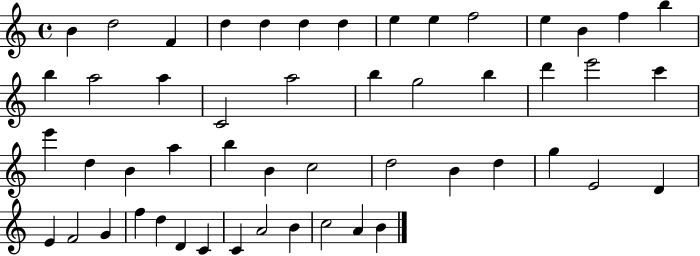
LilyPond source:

{
  \clef treble
  \time 4/4
  \defaultTimeSignature
  \key c \major
  b'4 d''2 f'4 | d''4 d''4 d''4 d''4 | e''4 e''4 f''2 | e''4 b'4 f''4 b''4 | \break b''4 a''2 a''4 | c'2 a''2 | b''4 g''2 b''4 | d'''4 e'''2 c'''4 | \break e'''4 d''4 b'4 a''4 | b''4 b'4 c''2 | d''2 b'4 d''4 | g''4 e'2 d'4 | \break e'4 f'2 g'4 | f''4 d''4 d'4 c'4 | c'4 a'2 b'4 | c''2 a'4 b'4 | \break \bar "|."
}